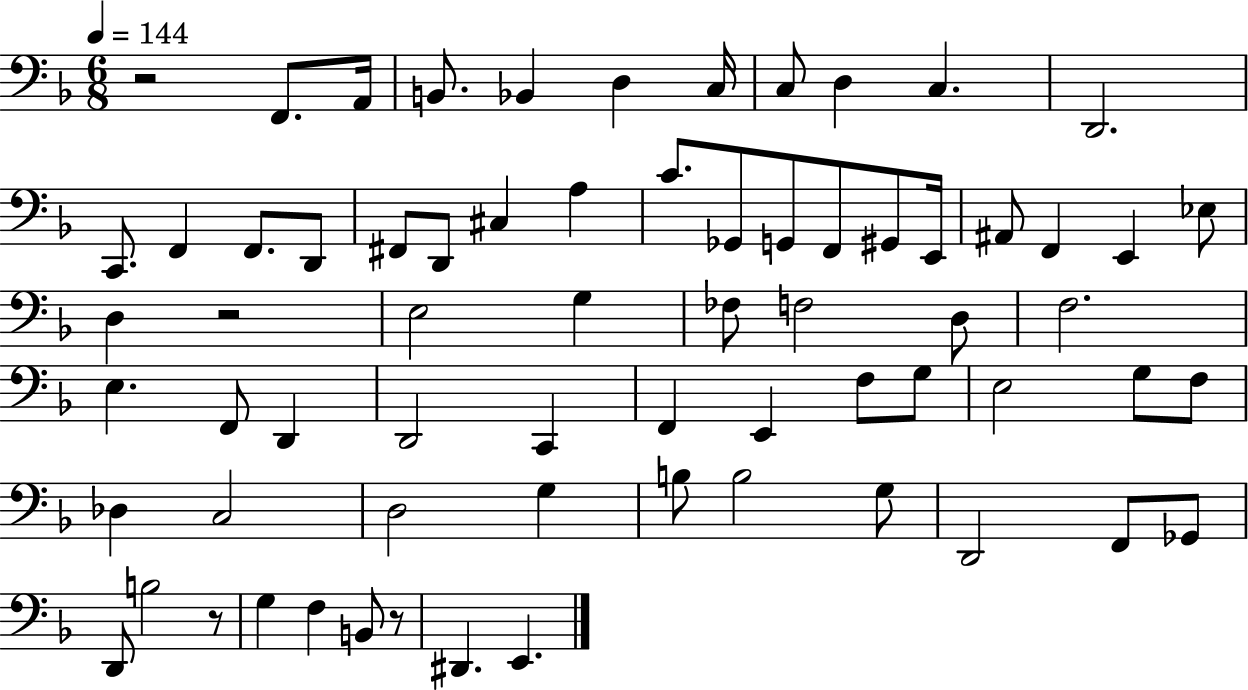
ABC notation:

X:1
T:
M:6/8
L:1/8
Q:1/4=144
K:F clef=bass
z4 F,,3/2 A,,/2 | =B,,3/2 _B,,2 D,2 C,/2 | C, D,2 C,3 | D,,6 |
C,,3/2 F,,2 F,,3/2 D,, | ^F,, D,, ^C,2 A,2 | C3/2 _G,, =G,, F,, ^G,, E,,/2 | ^A,, F,,2 E,,2 _E, |
D,2 z4 | E,4 G,2 | _F, =F,4 D, | F,6 |
E,3 F,, D,,2 | D,,4 C,,2 | F,,2 E,,2 F, G, | E,4 G, F, |
_D,2 C,4 | D,4 G,2 | =B, =B,4 G, | D,,4 F,, _G,, |
D,, =B,4 z | G,2 F,2 =B,, z | ^D,,3 E,,3 |]